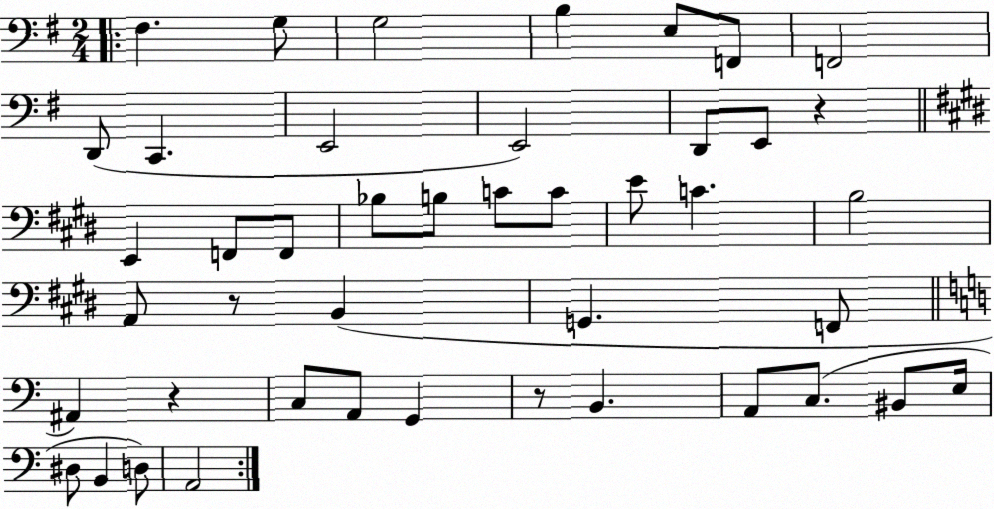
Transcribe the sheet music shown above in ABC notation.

X:1
T:
M:2/4
L:1/8
K:G clef=bass
|: F,3 G, | G,4 | B,2 E, =F,, | =F,,4 |
(D,, C,,3 | E,,4 | E,,4) | D,, E,, z2 ||
K:E clef=bass
E,,2 =F,, =F,, | _B, =B, =C =C | E =C3 | B,4 |
A,, z (B,,2 | =G,,3 =F,, ||
K:C clef=bass
^A,,2) z2 | C, A,, G,,2 | z B,,3 | A,, (C,3/2 ^B,, E,/2 |
^D, B,,2 =D,) | A,,4 :|